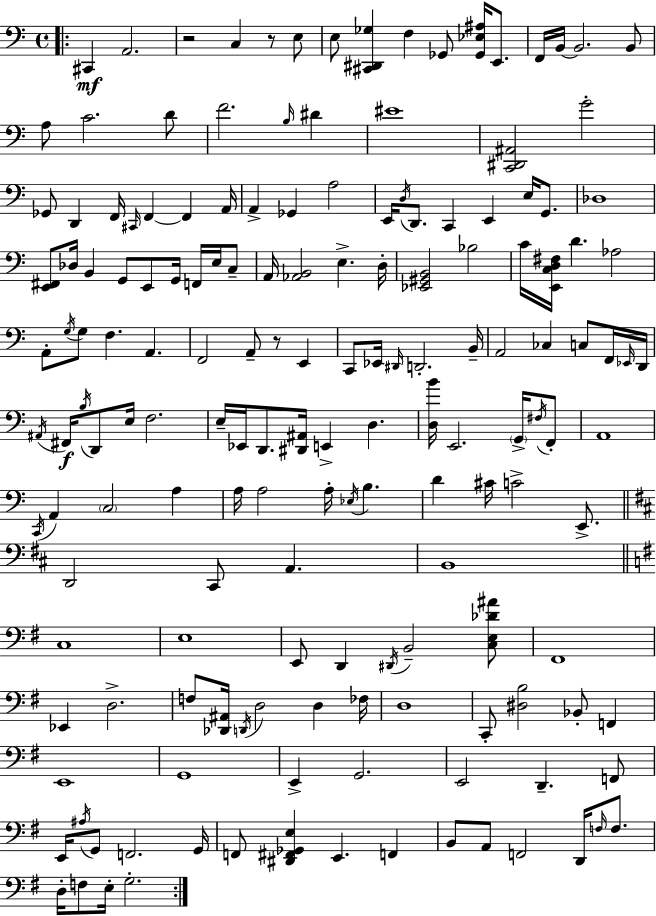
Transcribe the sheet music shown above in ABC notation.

X:1
T:
M:C
L:1/8
K:C clef=bass
|: !mf!^C,,2 A,,6 | z4 C,2 z E, | E, [^C,,^D,,_G,]2 F,2 _G,, [_G,,_E,^A,]/2 =E,,3/2 | F,,/2 B,,/2- B,,6 B,, |
A, C6 D | F6 {B,/2} ^D2 | ^E8 | [C,,^D,,^A,,]4 .G4 |
_G,, D,,2 F,,/2 {^C,,/2} F,,2- F,,2 A,,/2 | !accent!A,,2 _G,,2 A,4 | E,,/2 {/D,/2} D,,3/2 C,,2 E,,2 E,/2 G,,3/2 | _D,8 |
[E,,^F,,] _D,/2 B,,2 G,, E,, G,,/2 =F,,/2 E,/2 !tenuto!C, | A,,/2 [_A,,B,,]4 !accent!E,3 .D,/2 | [_E,,^G,,B,,]4 _B,4 | C/2 [E,,C,D,^F,]/2 D3 _A,4 |
.A,, {/G,/2} G, F,3 A,,3 | F,,4 !tenuto!A,, z E,,2 | C,, _E,,/2 {^D,,/2} .=D,,6 !tenuto!B,,/2 | A,,4 _C,2 =C, F,,/2 {_E,,/2} D,,/2 |
{/^A,,/2} !f!^F,,/2 {/B,/2} D,, E,/2 =F,6 | !tenuto!E,/2 _E,,/2 D,,3/2 [^D,,^A,,]/2 !accent!=E,,2 =D,3 | [D,B]/2 E,,6 !accent!G,,/2 {/^F,/2} .=F,, | A,,8 |
{/C,,/2} A,,2 C,4 A,2 | A,/2 A,4 .A,/2 {/_E,/2} B,3 | D2 ^C/2 !accent!=C4 !accent!E,,3/2 ||
K:Bm clef=bass
D,,4 C,, A,,3 | B,,8 ||
K:G clef=bass
C,8 | E,8 | E,, D,,2 {/^D,,/2} !tenuto!B,,4 [C,E,_D^A] | F,,8 |
_E,,2 !accent!D,6 | =F, [_D,,^A,,]/2 {/=D,,/2} =D,4 =D,2 _F,/2 | D,8 | .C,, [^D,B,]4 ._B,, =F,,2 |
E,,8 | G,,8 | !accent!E,,2 G,,6 | E,,4 !tenuto!D,,3 =F,, |
E,,/2 {/^A,/2} G,, =F,,6 G,,/2 | =F,, [^D,,^F,,_G,,E,]2 E,,3 =F,,2 | B,, A,, =F,,4 D,,/2 {=F,/2} =F,3/2 | .D,/2 =F, .E,/2 .G,6 :|